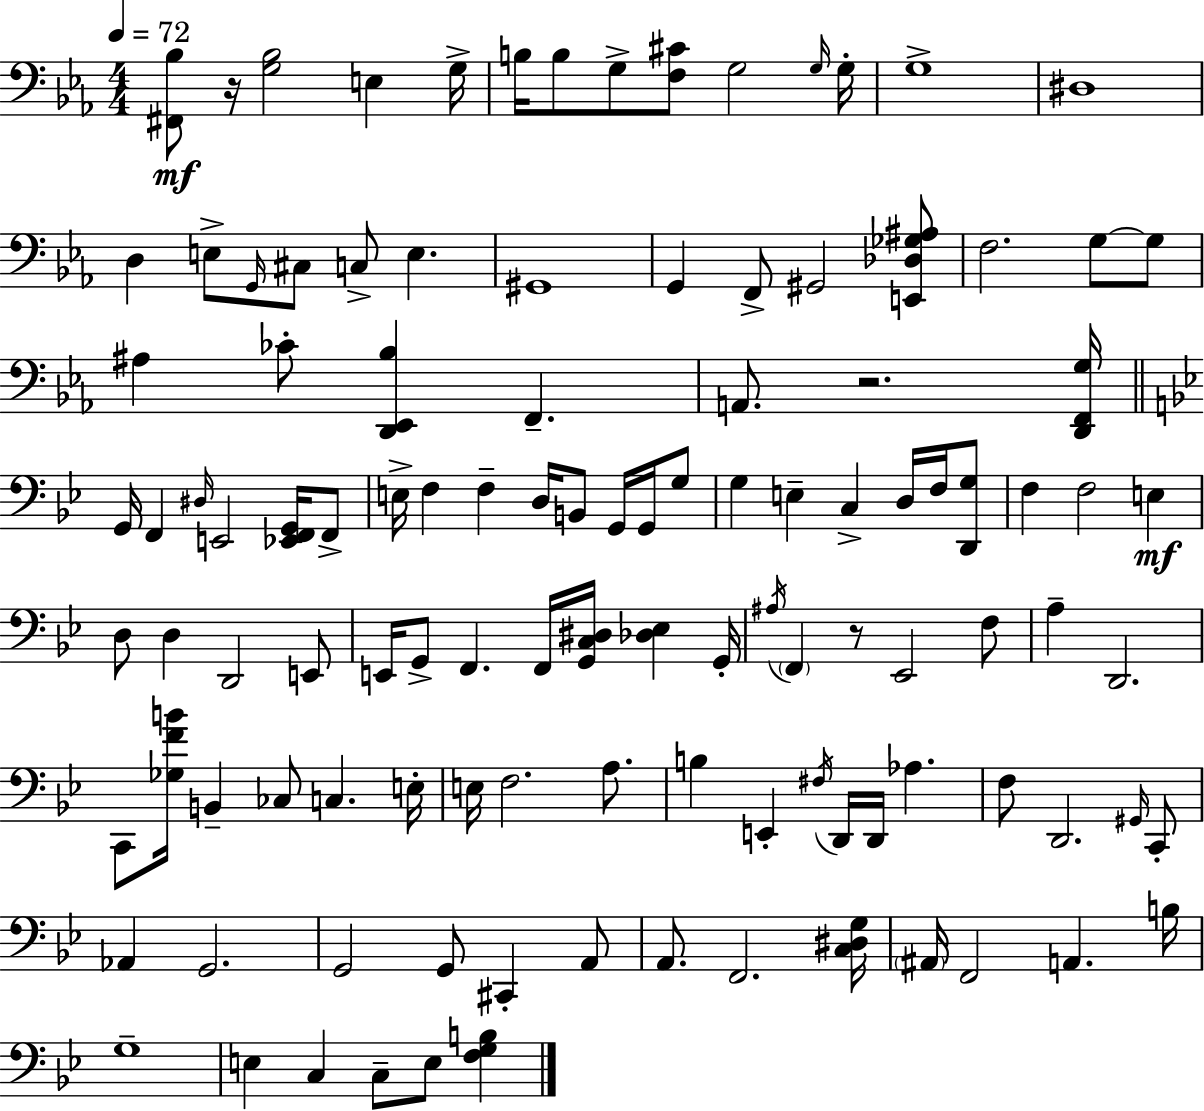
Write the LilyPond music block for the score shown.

{
  \clef bass
  \numericTimeSignature
  \time 4/4
  \key ees \major
  \tempo 4 = 72
  <fis, bes>8\mf r16 <g bes>2 e4 g16-> | b16 b8 g8-> <f cis'>8 g2 \grace { g16 } g16-. | g1-> | dis1 | \break d4 e8-> \grace { g,16 } cis8 c8-> e4. | gis,1 | g,4 f,8-> gis,2 <e, des ges ais>8 | f2. g8~ g8 | \break ais4 ces'8-. <d, ees, bes>4 f,4.-- | a,8. r2. <d, f, g>16 | \bar "||" \break \key bes \major g,16 f,4 \grace { dis16 } e,2 <ees, f, g,>16 f,8-> | e16-> f4 f4-- d16 b,8 g,16 g,16 g8 | g4 e4-- c4-> d16 f16 <d, g>8 | f4 f2 e4\mf | \break d8 d4 d,2 e,8 | e,16 g,8-> f,4. f,16 <g, c dis>16 <des ees>4 g,16-. | \acciaccatura { ais16 } \parenthesize f,4 r8 ees,2 f8 | a4-- d,2. | \break c,8 <ges f' b'>16 b,4-- ces8 c4. e16-. | e16 f2. a8. | b4 e,4-. \acciaccatura { fis16 } d,16 d,16 aes4. | f8 d,2. \grace { gis,16 } c,8-. | \break aes,4 g,2. | g,2 g,8 cis,4-. a,8 | a,8. f,2. <c dis g>16 | \parenthesize ais,16 f,2 a,4. b16 | \break g1-- | e4 c4 c8-- e8 <f g b>4 | \bar "|."
}